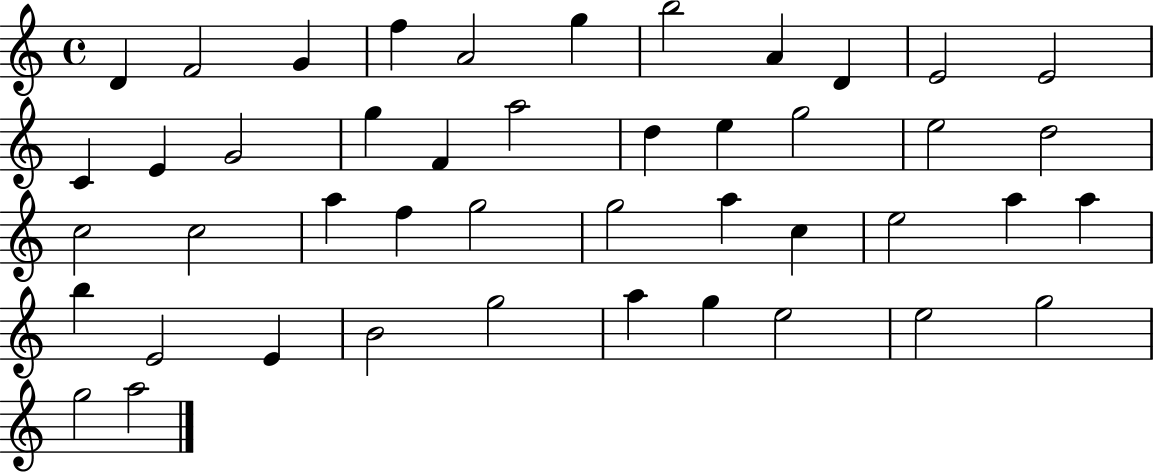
D4/q F4/h G4/q F5/q A4/h G5/q B5/h A4/q D4/q E4/h E4/h C4/q E4/q G4/h G5/q F4/q A5/h D5/q E5/q G5/h E5/h D5/h C5/h C5/h A5/q F5/q G5/h G5/h A5/q C5/q E5/h A5/q A5/q B5/q E4/h E4/q B4/h G5/h A5/q G5/q E5/h E5/h G5/h G5/h A5/h